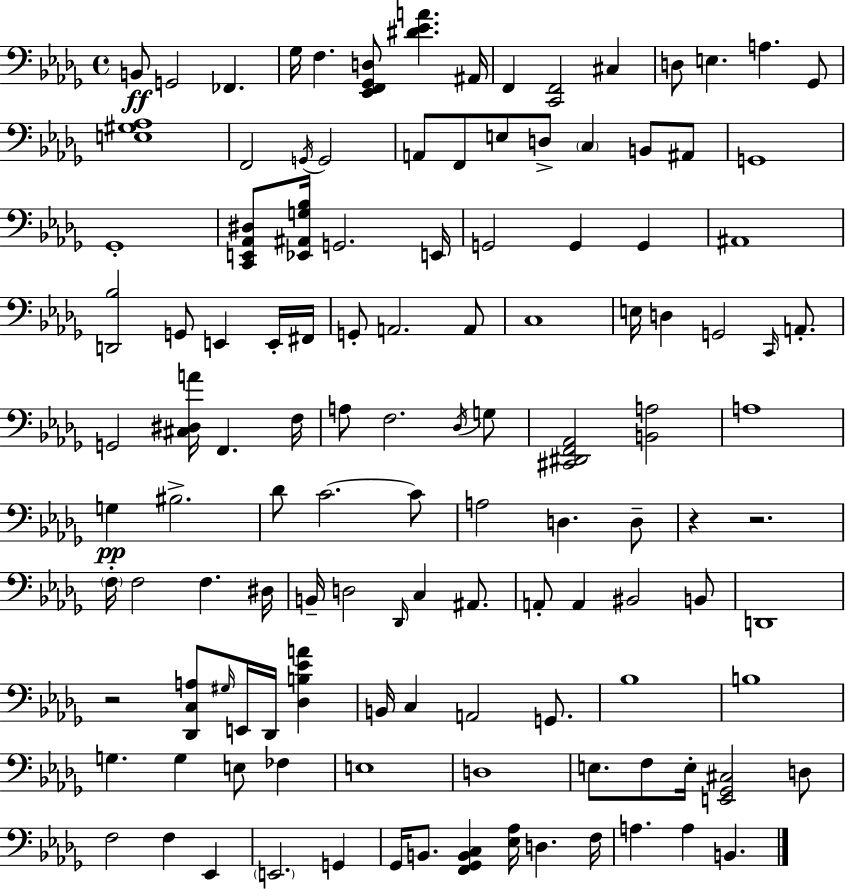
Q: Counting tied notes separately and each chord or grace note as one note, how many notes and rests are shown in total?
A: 122